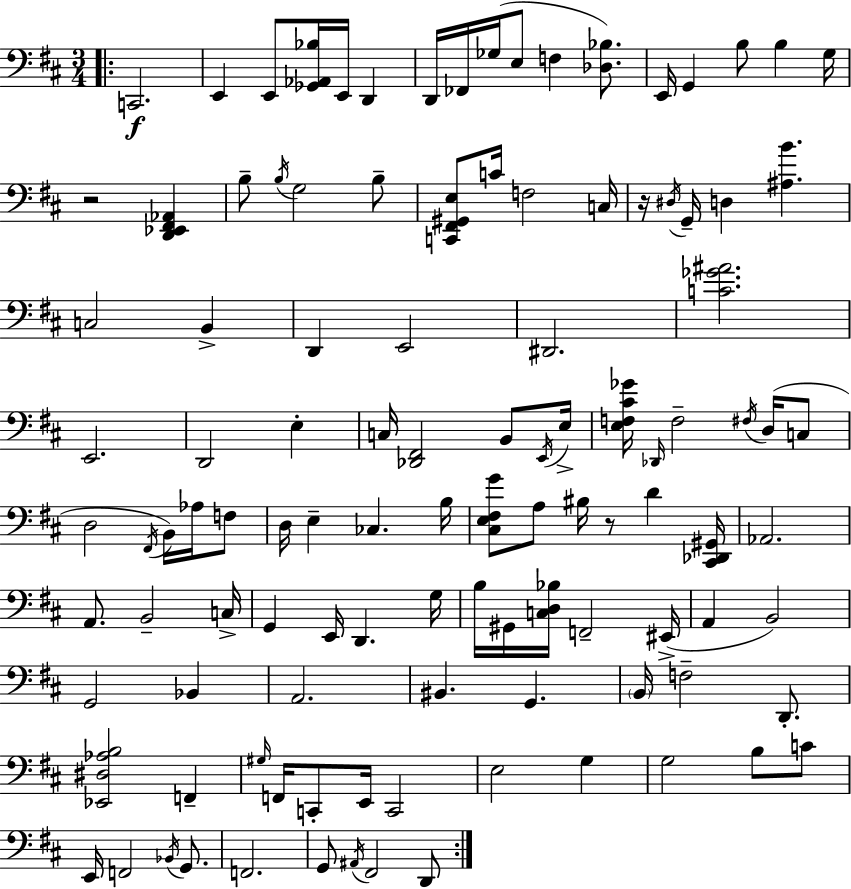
C2/h. E2/q E2/e [Gb2,Ab2,Bb3]/s E2/s D2/q D2/s Fb2/s Gb3/s E3/e F3/q [Db3,Bb3]/e. E2/s G2/q B3/e B3/q G3/s R/h [D2,Eb2,F#2,Ab2]/q B3/e {B3/s} G3/h B3/e [C2,F#2,G#2,E3]/e C4/s F3/h C3/s R/s {D#3/s} G2/s D3/q [A#3,B4]/q. C3/h B2/q D2/q E2/h D#2/h. [C4,Gb4,A#4]/h. E2/h. D2/h E3/q C3/s [Db2,F#2]/h B2/e {E2/s} E3/s [E3,F3,C#4,Gb4]/s {Db2/s} F3/h {F#3/s} D3/s C3/e D3/h {F#2/s} B2/s Ab3/s F3/e D3/s E3/q Cb3/q. B3/s [C#3,E3,F#3,G4]/e A3/e B#3/s R/e D4/q [C#2,Db2,G#2]/s Ab2/h. A2/e. B2/h C3/s G2/q E2/s D2/q. G3/s B3/s G#2/s [C3,D3,Bb3]/s F2/h E#2/s A2/q B2/h G2/h Bb2/q A2/h. B#2/q. G2/q. B2/s F3/h D2/e. [Eb2,D#3,Ab3,B3]/h F2/q {G#3/s} F2/s C2/e E2/s C2/h E3/h G3/q G3/h B3/e C4/e E2/s F2/h {Bb2/s} G2/e. F2/h. G2/e {A#2/s} F#2/h D2/e